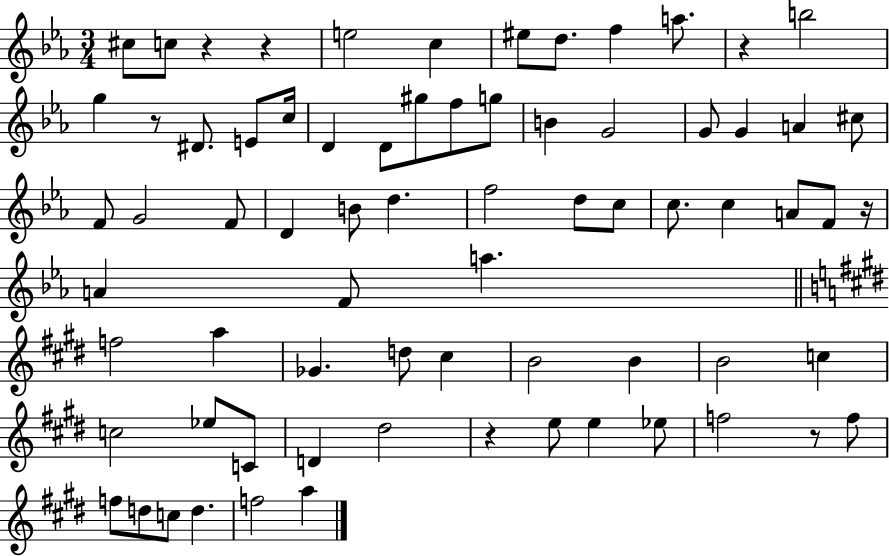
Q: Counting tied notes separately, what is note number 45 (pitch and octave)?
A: C#5